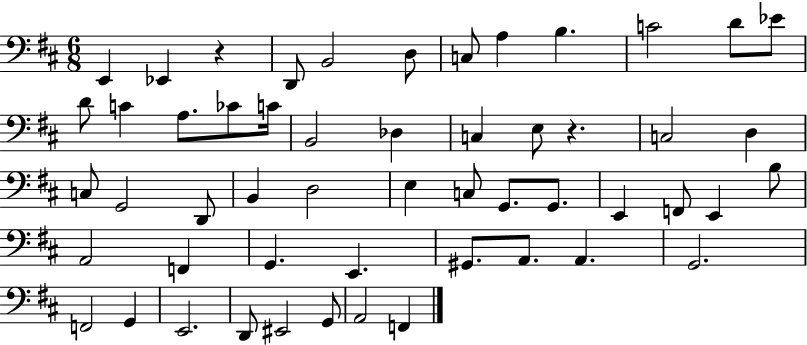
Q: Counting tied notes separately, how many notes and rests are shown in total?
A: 53